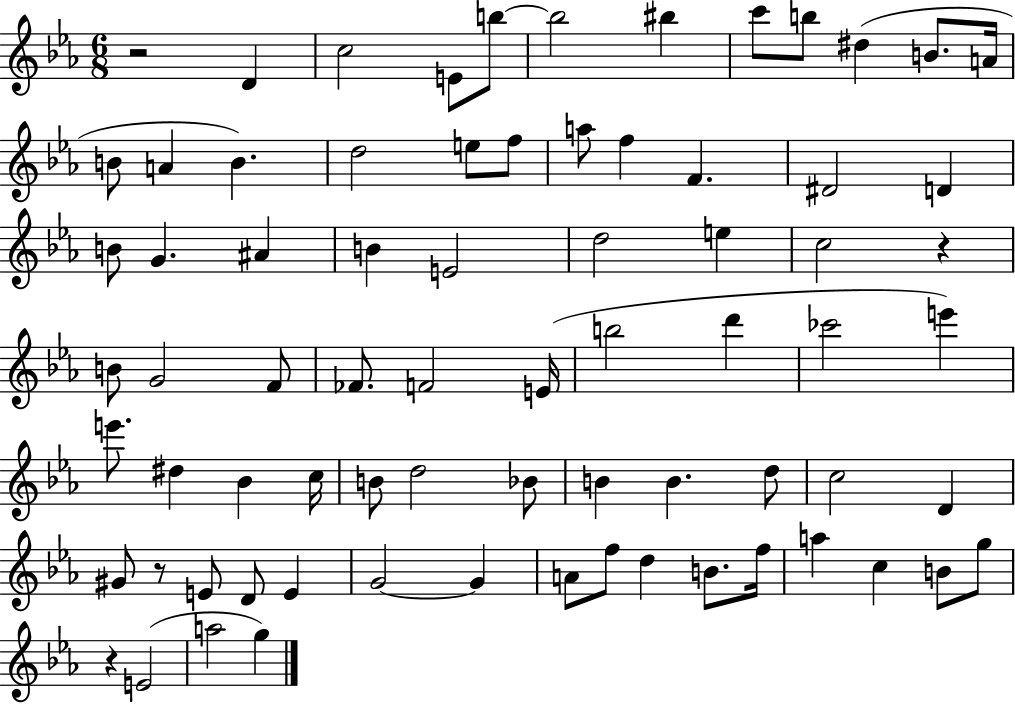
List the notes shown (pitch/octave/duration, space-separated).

R/h D4/q C5/h E4/e B5/e B5/h B#5/q C6/e B5/e D#5/q B4/e. A4/s B4/e A4/q B4/q. D5/h E5/e F5/e A5/e F5/q F4/q. D#4/h D4/q B4/e G4/q. A#4/q B4/q E4/h D5/h E5/q C5/h R/q B4/e G4/h F4/e Fb4/e. F4/h E4/s B5/h D6/q Cb6/h E6/q E6/e. D#5/q Bb4/q C5/s B4/e D5/h Bb4/e B4/q B4/q. D5/e C5/h D4/q G#4/e R/e E4/e D4/e E4/q G4/h G4/q A4/e F5/e D5/q B4/e. F5/s A5/q C5/q B4/e G5/e R/q E4/h A5/h G5/q